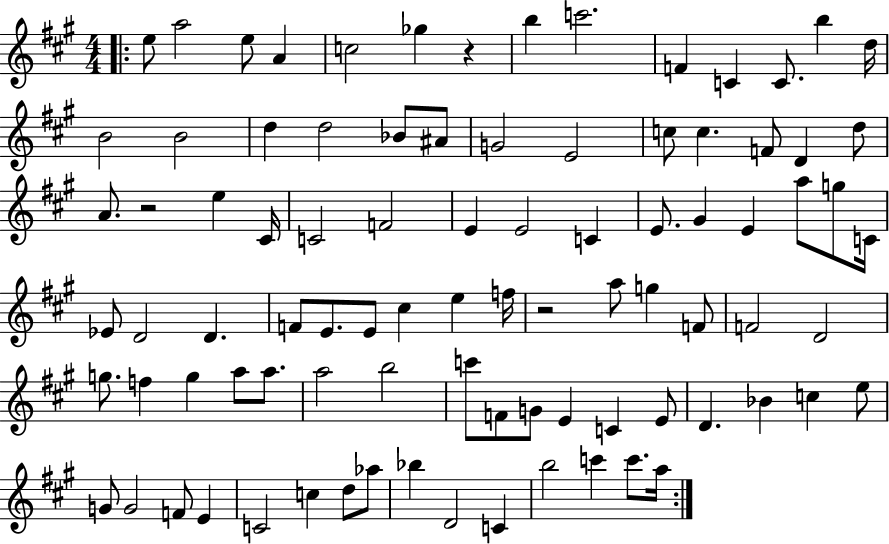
{
  \clef treble
  \numericTimeSignature
  \time 4/4
  \key a \major
  \repeat volta 2 { \bar ".|:" e''8 a''2 e''8 a'4 | c''2 ges''4 r4 | b''4 c'''2. | f'4 c'4 c'8. b''4 d''16 | \break b'2 b'2 | d''4 d''2 bes'8 ais'8 | g'2 e'2 | c''8 c''4. f'8 d'4 d''8 | \break a'8. r2 e''4 cis'16 | c'2 f'2 | e'4 e'2 c'4 | e'8. gis'4 e'4 a''8 g''8 c'16 | \break ees'8 d'2 d'4. | f'8 e'8. e'8 cis''4 e''4 f''16 | r2 a''8 g''4 f'8 | f'2 d'2 | \break g''8. f''4 g''4 a''8 a''8. | a''2 b''2 | c'''8 f'8 g'8 e'4 c'4 e'8 | d'4. bes'4 c''4 e''8 | \break g'8 g'2 f'8 e'4 | c'2 c''4 d''8 aes''8 | bes''4 d'2 c'4 | b''2 c'''4 c'''8. a''16 | \break }
}